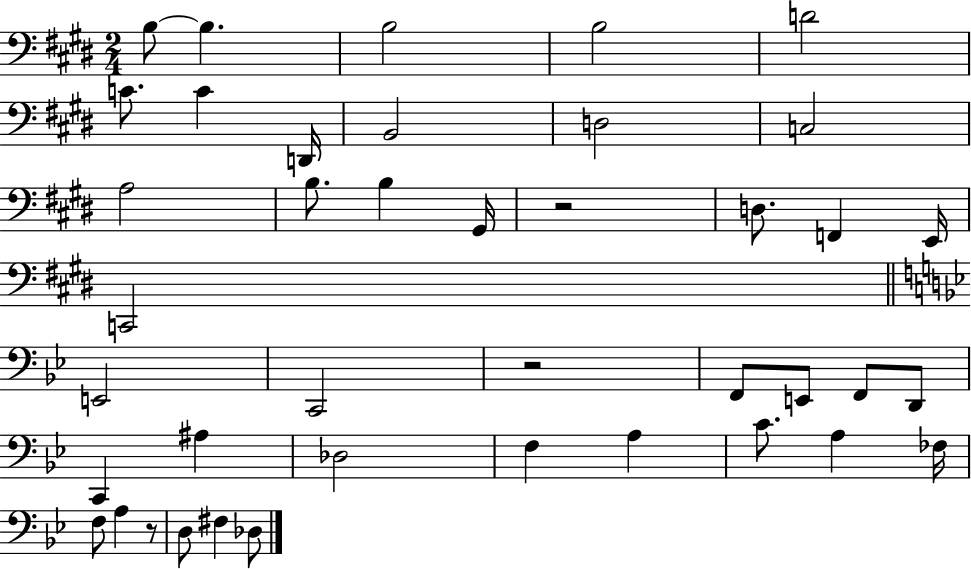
{
  \clef bass
  \numericTimeSignature
  \time 2/4
  \key e \major
  b8~ b4. | b2 | b2 | d'2 | \break c'8. c'4 d,16 | b,2 | d2 | c2 | \break a2 | b8. b4 gis,16 | r2 | d8. f,4 e,16 | \break c,2 | \bar "||" \break \key bes \major e,2 | c,2 | r2 | f,8 e,8 f,8 d,8 | \break c,4 ais4 | des2 | f4 a4 | c'8. a4 fes16 | \break f8 a4 r8 | d8 fis4 des8 | \bar "|."
}